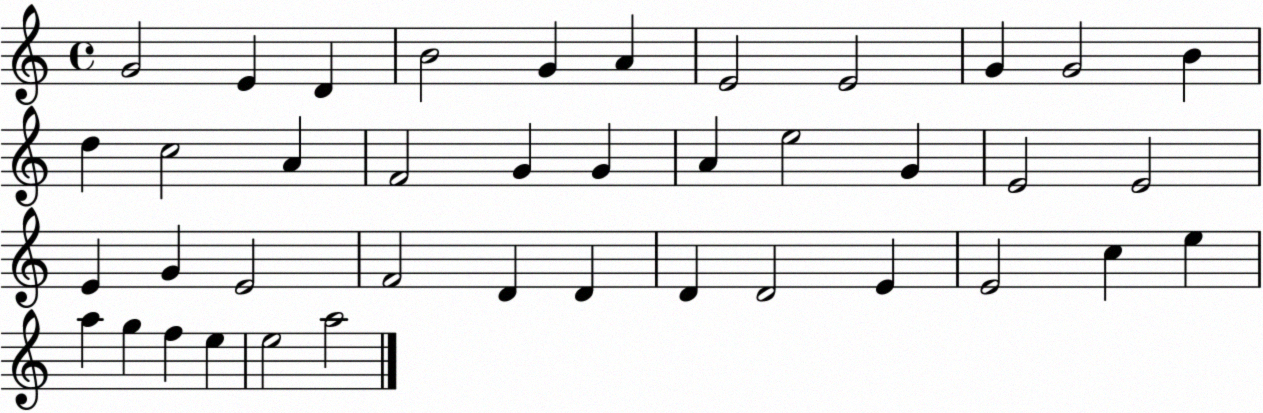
X:1
T:
M:C
L:1/8
K:C
G4 E2 D2 | B4 G2 A2 | E4 E4 | G2 G4 B2 |
d2 c4 A2 | F4 G2 G2 | A2 e4 G2 | E4 E4 |
E2 G2 E4 | F4 D2 D2 | D2 D4 E2 | E4 c2 e2 |
a2 g2 f2 e2 | e4 a4 |]